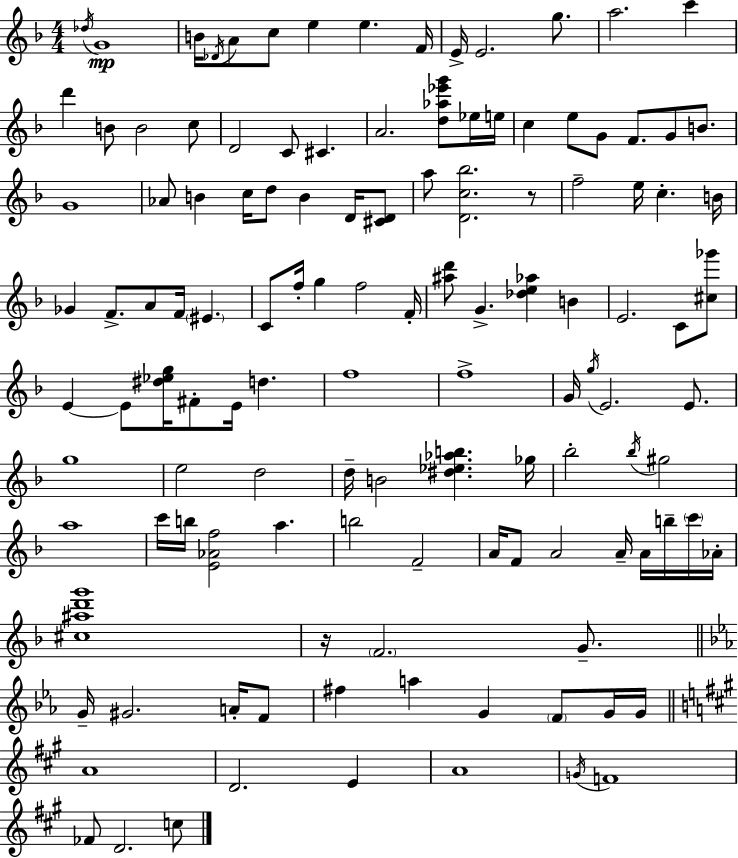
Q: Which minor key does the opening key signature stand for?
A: D minor